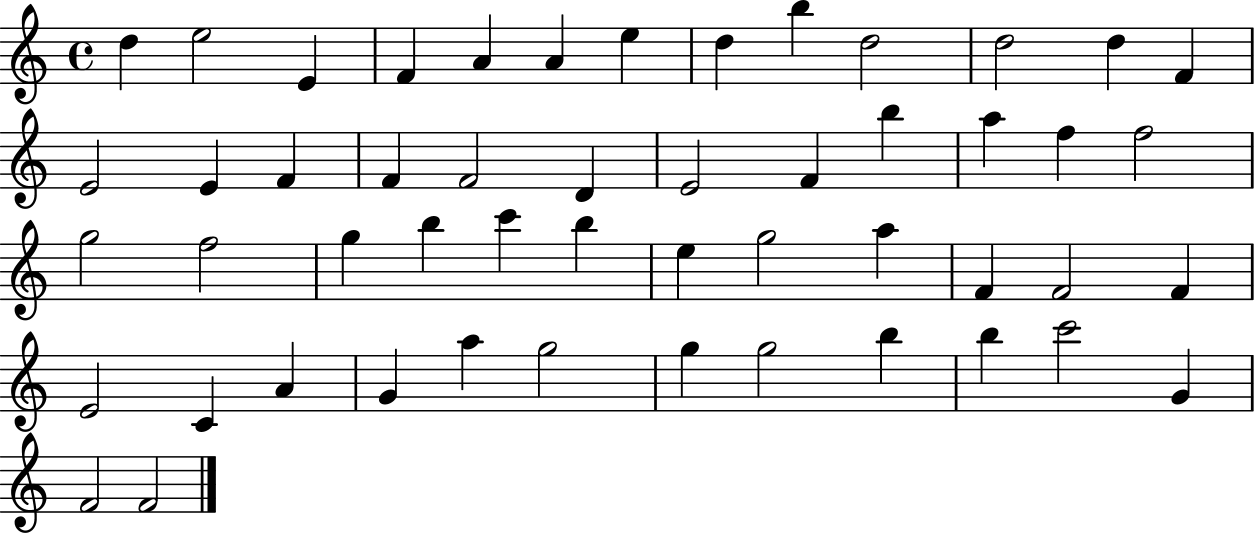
{
  \clef treble
  \time 4/4
  \defaultTimeSignature
  \key c \major
  d''4 e''2 e'4 | f'4 a'4 a'4 e''4 | d''4 b''4 d''2 | d''2 d''4 f'4 | \break e'2 e'4 f'4 | f'4 f'2 d'4 | e'2 f'4 b''4 | a''4 f''4 f''2 | \break g''2 f''2 | g''4 b''4 c'''4 b''4 | e''4 g''2 a''4 | f'4 f'2 f'4 | \break e'2 c'4 a'4 | g'4 a''4 g''2 | g''4 g''2 b''4 | b''4 c'''2 g'4 | \break f'2 f'2 | \bar "|."
}